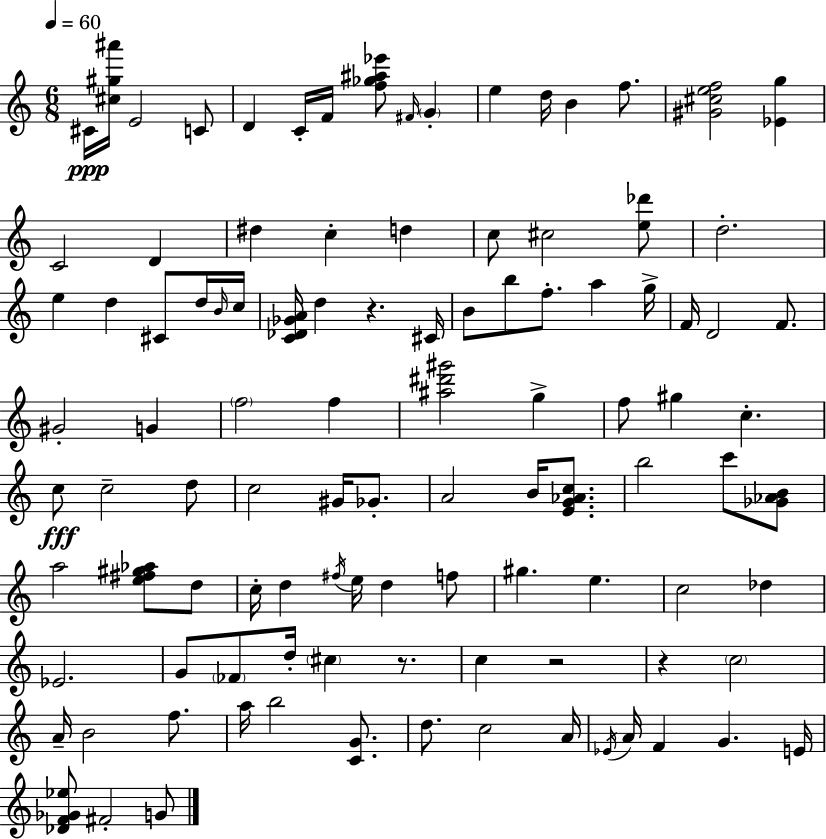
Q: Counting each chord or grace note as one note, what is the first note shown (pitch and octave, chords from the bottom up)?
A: C#4